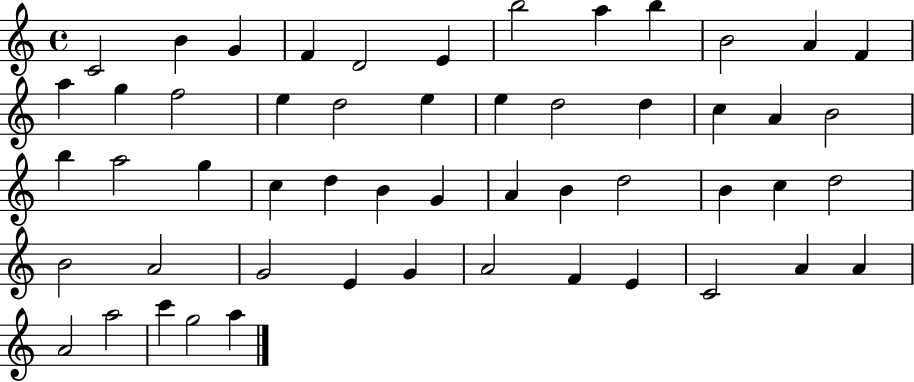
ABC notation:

X:1
T:
M:C
L:1/8
K:C
C4 B2 G2 | F2 D4 E2 | b4 a2 b2 | B4 A2 F2 |
a2 g2 f4 | e2 d4 e2 | e2 d4 d2 | c2 A2 B4 |
b2 a4 g2 | c2 d2 B2 G2 | A2 B2 d4 | B2 c2 d4 |
B4 A4 | G4 E2 G2 | A4 F2 E2 | C4 A2 A2 |
A4 a4 | c'2 g4 a2 |]